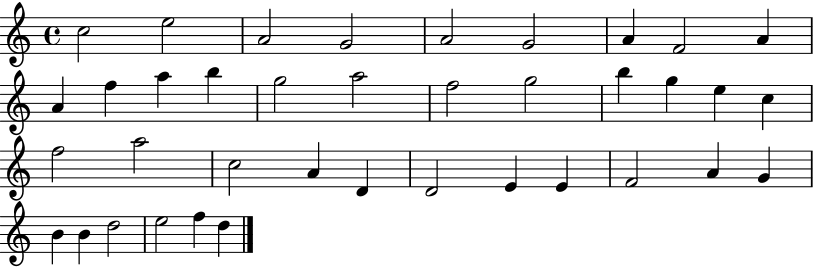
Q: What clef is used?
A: treble